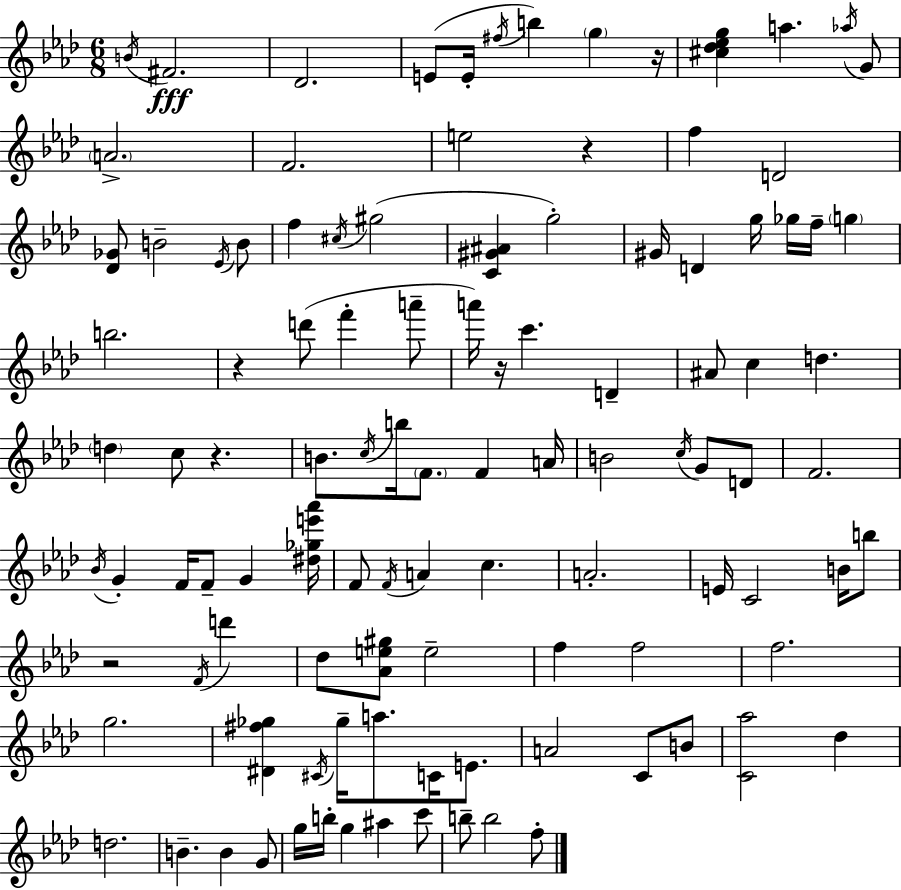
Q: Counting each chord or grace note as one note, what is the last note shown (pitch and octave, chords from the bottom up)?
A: F5